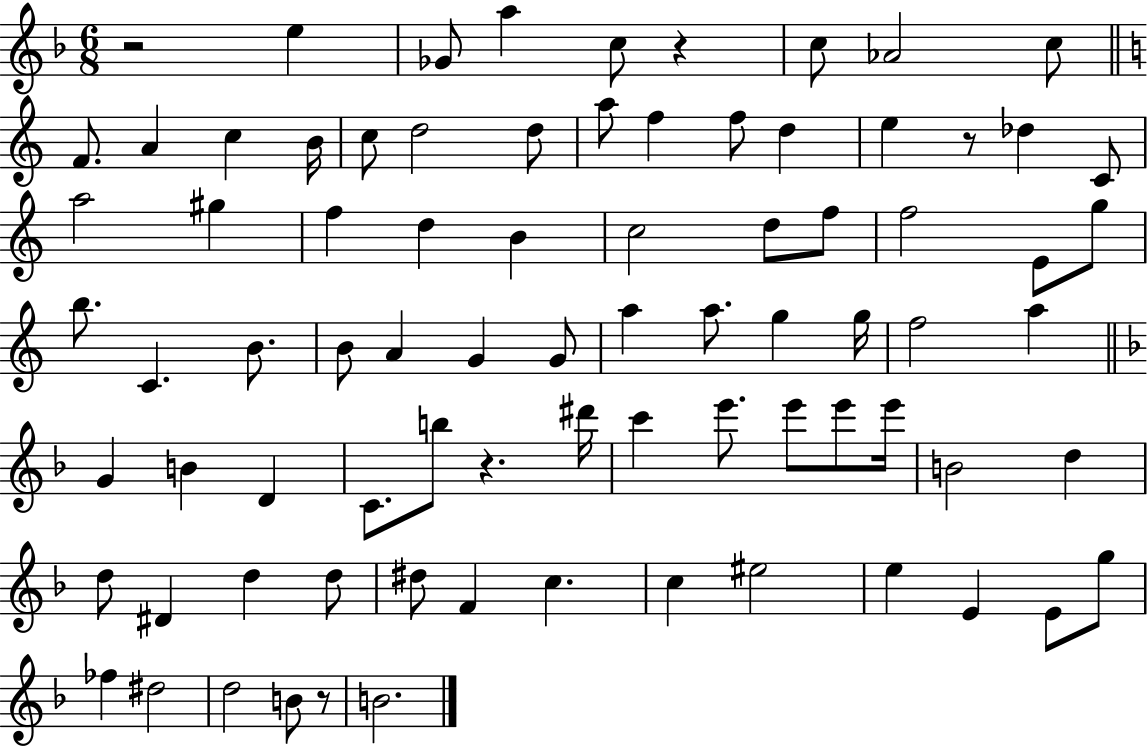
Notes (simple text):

R/h E5/q Gb4/e A5/q C5/e R/q C5/e Ab4/h C5/e F4/e. A4/q C5/q B4/s C5/e D5/h D5/e A5/e F5/q F5/e D5/q E5/q R/e Db5/q C4/e A5/h G#5/q F5/q D5/q B4/q C5/h D5/e F5/e F5/h E4/e G5/e B5/e. C4/q. B4/e. B4/e A4/q G4/q G4/e A5/q A5/e. G5/q G5/s F5/h A5/q G4/q B4/q D4/q C4/e. B5/e R/q. D#6/s C6/q E6/e. E6/e E6/e E6/s B4/h D5/q D5/e D#4/q D5/q D5/e D#5/e F4/q C5/q. C5/q E#5/h E5/q E4/q E4/e G5/e Fb5/q D#5/h D5/h B4/e R/e B4/h.